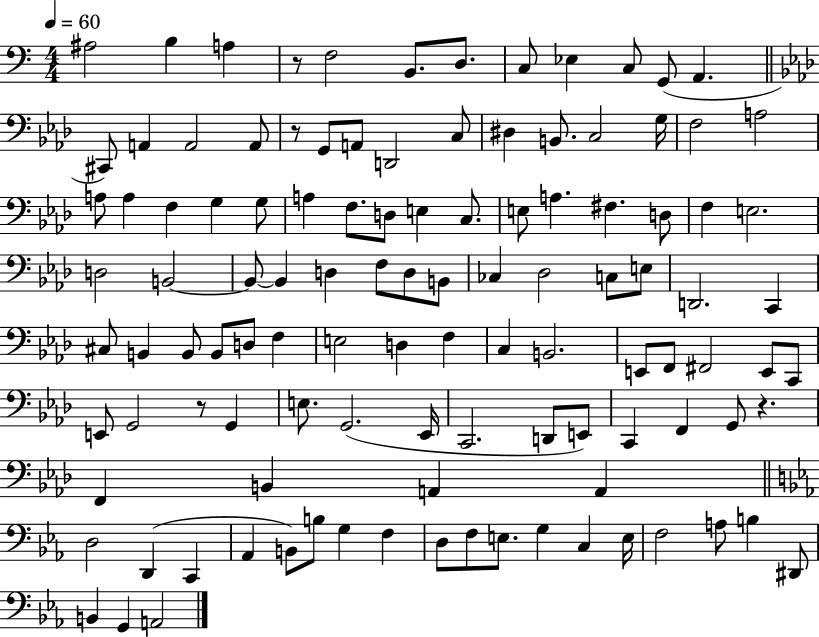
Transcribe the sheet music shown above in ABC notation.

X:1
T:
M:4/4
L:1/8
Q:1/4=60
K:C clef=bass
^A,4 B,2 =A,2 | z F,4 B,,3/2 D,3/2 | C, _E,2 C, (G,, A,,3 ||
K:Ab clef=bass
^C,,) =A,,2 =A,,4 =A,, | z G,, =A,, =D,,4 C, | ^D,2 =B,,3/2 C,4 G,/2 | F,4 =A,4 |
=A, =A,2 F,2 G,2 G, | =A,2 F,3/2 =D, =E,2 C,3/2 | =E, =A,3 ^F,3 =D, | F,2 =E,6 |
=D,4 =B,,4- | =B,,- =B,,2 =D,2 F, =D, =B,, | _C,2 D,4 =C, =E, | =D,,6 C,,2 |
^C, =B,,2 =B,, =B,, =D, F,2 | =E,4 =D,2 F,2 | C,2 =B,,6 | =E,, F,, ^F,,4 =E,, C,, |
=E,, G,,4 z G,,2 | =E,3/2 (G,,6 _E,,/2 | C,,6 =D,, =E,,) | C,,2 F,,2 G,, z3 |
F,,2 =B,,2 =A,,2 =A,,2 ||
K:Cm clef=bass
D,4 (D,,2 C,,2 | A,,2 =B,,) =B, G,2 F,2 | D, F, =E,3/2 G,2 C,2 =E,/2 | F,4 =A, =B,2 ^D,, |
=B,,2 G,,2 =A,,4 |]